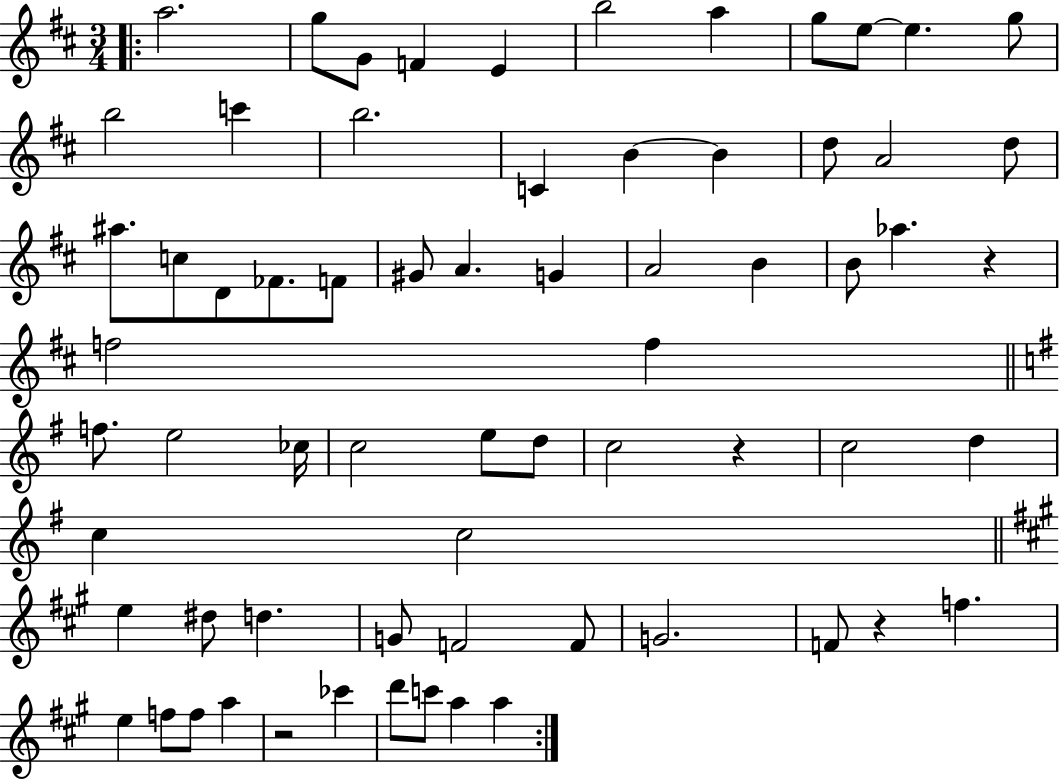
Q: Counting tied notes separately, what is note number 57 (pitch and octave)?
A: F5